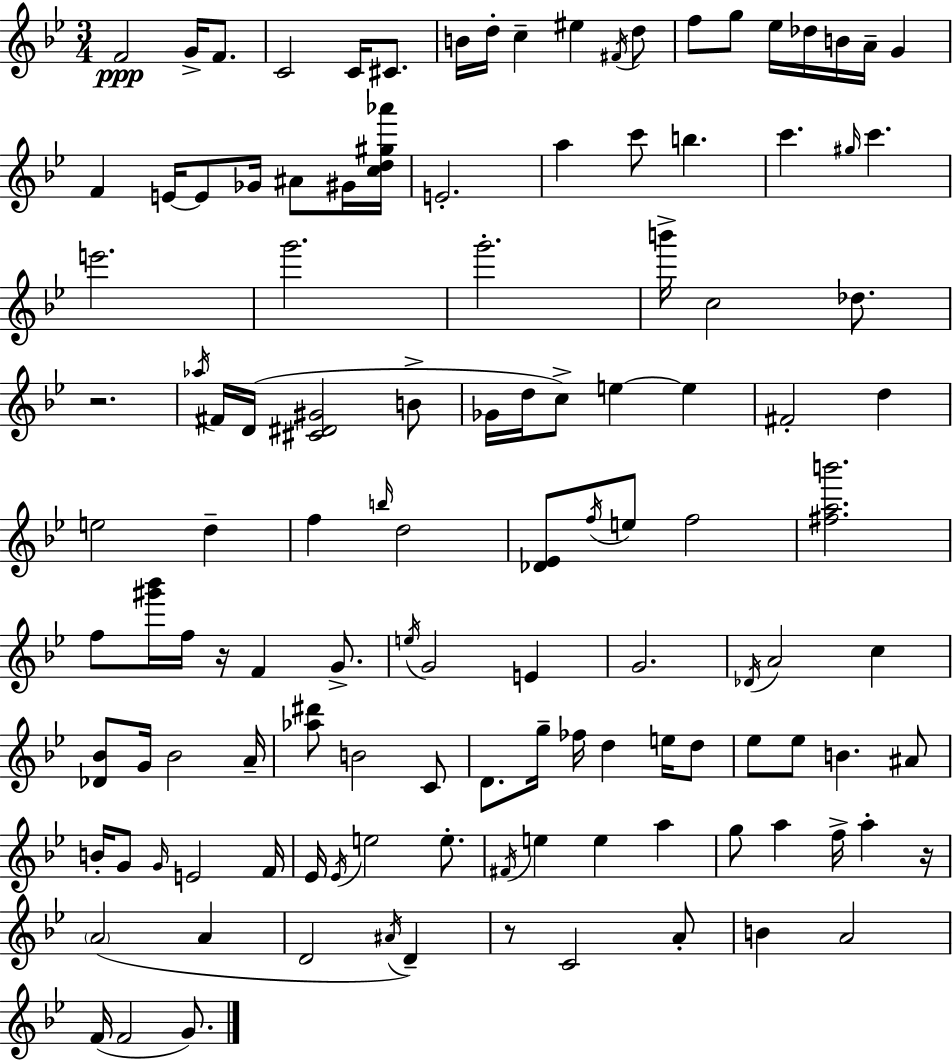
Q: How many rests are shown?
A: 4